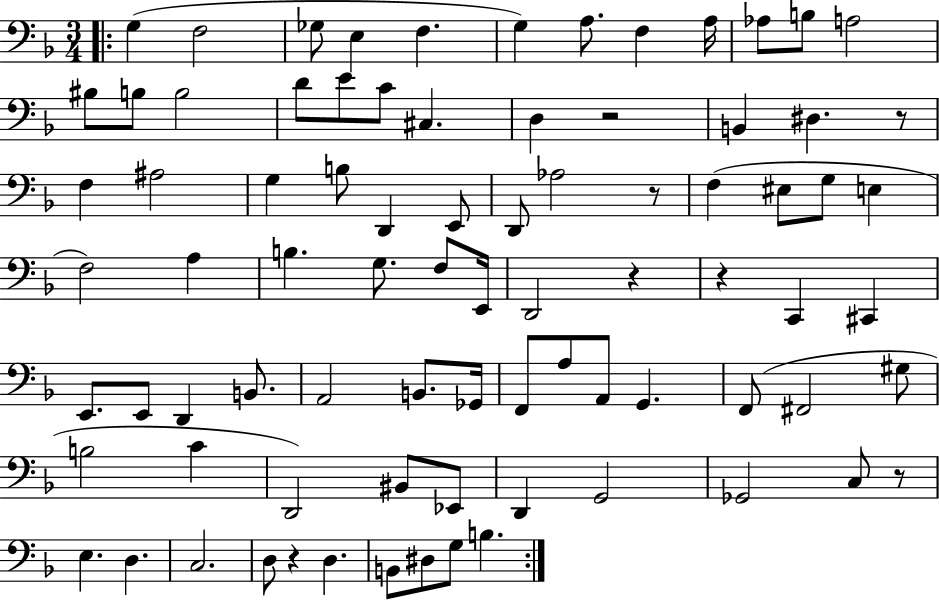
X:1
T:
M:3/4
L:1/8
K:F clef=bass
|: (G,2 F,4 | _G, E,2 F,3 | G,2) A,3/2 F,2 A,/2 | _A, =B, =A,4 |
^B, =B, =B,4 | D E C ^C,3 | D,2 z4 | =B,,2 ^D,3 z |
F,2 ^A,4 | G,2 =B, D,,2 E,, | D,, _A,4 z | (F,2 ^E, G, =E,2 |
F,4) A,2 | =B,3 G,3/2 F, E,,/2 | D,,4 z2 | z2 C,,2 ^C,,2 |
E,,3/2 E,, D,,2 =B,,3/2 | A,,4 =B,,3/2 _G,,/2 | F,, A, A,, G,,3 | (F,, ^F,,4 ^G, |
=B,4 C2 | D,,4) ^B,, _E,, | D,,2 G,,4 | _G,,4 C, z |
E,3 D,3 | C,6 | D, z2 D,3 | =B,, ^D, G, =B,3 :|